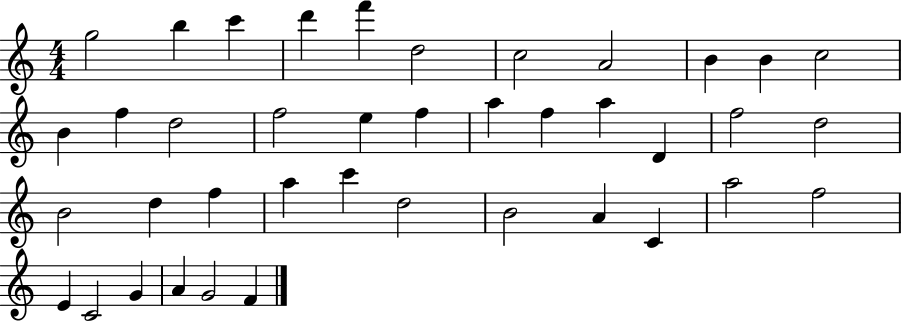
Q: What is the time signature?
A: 4/4